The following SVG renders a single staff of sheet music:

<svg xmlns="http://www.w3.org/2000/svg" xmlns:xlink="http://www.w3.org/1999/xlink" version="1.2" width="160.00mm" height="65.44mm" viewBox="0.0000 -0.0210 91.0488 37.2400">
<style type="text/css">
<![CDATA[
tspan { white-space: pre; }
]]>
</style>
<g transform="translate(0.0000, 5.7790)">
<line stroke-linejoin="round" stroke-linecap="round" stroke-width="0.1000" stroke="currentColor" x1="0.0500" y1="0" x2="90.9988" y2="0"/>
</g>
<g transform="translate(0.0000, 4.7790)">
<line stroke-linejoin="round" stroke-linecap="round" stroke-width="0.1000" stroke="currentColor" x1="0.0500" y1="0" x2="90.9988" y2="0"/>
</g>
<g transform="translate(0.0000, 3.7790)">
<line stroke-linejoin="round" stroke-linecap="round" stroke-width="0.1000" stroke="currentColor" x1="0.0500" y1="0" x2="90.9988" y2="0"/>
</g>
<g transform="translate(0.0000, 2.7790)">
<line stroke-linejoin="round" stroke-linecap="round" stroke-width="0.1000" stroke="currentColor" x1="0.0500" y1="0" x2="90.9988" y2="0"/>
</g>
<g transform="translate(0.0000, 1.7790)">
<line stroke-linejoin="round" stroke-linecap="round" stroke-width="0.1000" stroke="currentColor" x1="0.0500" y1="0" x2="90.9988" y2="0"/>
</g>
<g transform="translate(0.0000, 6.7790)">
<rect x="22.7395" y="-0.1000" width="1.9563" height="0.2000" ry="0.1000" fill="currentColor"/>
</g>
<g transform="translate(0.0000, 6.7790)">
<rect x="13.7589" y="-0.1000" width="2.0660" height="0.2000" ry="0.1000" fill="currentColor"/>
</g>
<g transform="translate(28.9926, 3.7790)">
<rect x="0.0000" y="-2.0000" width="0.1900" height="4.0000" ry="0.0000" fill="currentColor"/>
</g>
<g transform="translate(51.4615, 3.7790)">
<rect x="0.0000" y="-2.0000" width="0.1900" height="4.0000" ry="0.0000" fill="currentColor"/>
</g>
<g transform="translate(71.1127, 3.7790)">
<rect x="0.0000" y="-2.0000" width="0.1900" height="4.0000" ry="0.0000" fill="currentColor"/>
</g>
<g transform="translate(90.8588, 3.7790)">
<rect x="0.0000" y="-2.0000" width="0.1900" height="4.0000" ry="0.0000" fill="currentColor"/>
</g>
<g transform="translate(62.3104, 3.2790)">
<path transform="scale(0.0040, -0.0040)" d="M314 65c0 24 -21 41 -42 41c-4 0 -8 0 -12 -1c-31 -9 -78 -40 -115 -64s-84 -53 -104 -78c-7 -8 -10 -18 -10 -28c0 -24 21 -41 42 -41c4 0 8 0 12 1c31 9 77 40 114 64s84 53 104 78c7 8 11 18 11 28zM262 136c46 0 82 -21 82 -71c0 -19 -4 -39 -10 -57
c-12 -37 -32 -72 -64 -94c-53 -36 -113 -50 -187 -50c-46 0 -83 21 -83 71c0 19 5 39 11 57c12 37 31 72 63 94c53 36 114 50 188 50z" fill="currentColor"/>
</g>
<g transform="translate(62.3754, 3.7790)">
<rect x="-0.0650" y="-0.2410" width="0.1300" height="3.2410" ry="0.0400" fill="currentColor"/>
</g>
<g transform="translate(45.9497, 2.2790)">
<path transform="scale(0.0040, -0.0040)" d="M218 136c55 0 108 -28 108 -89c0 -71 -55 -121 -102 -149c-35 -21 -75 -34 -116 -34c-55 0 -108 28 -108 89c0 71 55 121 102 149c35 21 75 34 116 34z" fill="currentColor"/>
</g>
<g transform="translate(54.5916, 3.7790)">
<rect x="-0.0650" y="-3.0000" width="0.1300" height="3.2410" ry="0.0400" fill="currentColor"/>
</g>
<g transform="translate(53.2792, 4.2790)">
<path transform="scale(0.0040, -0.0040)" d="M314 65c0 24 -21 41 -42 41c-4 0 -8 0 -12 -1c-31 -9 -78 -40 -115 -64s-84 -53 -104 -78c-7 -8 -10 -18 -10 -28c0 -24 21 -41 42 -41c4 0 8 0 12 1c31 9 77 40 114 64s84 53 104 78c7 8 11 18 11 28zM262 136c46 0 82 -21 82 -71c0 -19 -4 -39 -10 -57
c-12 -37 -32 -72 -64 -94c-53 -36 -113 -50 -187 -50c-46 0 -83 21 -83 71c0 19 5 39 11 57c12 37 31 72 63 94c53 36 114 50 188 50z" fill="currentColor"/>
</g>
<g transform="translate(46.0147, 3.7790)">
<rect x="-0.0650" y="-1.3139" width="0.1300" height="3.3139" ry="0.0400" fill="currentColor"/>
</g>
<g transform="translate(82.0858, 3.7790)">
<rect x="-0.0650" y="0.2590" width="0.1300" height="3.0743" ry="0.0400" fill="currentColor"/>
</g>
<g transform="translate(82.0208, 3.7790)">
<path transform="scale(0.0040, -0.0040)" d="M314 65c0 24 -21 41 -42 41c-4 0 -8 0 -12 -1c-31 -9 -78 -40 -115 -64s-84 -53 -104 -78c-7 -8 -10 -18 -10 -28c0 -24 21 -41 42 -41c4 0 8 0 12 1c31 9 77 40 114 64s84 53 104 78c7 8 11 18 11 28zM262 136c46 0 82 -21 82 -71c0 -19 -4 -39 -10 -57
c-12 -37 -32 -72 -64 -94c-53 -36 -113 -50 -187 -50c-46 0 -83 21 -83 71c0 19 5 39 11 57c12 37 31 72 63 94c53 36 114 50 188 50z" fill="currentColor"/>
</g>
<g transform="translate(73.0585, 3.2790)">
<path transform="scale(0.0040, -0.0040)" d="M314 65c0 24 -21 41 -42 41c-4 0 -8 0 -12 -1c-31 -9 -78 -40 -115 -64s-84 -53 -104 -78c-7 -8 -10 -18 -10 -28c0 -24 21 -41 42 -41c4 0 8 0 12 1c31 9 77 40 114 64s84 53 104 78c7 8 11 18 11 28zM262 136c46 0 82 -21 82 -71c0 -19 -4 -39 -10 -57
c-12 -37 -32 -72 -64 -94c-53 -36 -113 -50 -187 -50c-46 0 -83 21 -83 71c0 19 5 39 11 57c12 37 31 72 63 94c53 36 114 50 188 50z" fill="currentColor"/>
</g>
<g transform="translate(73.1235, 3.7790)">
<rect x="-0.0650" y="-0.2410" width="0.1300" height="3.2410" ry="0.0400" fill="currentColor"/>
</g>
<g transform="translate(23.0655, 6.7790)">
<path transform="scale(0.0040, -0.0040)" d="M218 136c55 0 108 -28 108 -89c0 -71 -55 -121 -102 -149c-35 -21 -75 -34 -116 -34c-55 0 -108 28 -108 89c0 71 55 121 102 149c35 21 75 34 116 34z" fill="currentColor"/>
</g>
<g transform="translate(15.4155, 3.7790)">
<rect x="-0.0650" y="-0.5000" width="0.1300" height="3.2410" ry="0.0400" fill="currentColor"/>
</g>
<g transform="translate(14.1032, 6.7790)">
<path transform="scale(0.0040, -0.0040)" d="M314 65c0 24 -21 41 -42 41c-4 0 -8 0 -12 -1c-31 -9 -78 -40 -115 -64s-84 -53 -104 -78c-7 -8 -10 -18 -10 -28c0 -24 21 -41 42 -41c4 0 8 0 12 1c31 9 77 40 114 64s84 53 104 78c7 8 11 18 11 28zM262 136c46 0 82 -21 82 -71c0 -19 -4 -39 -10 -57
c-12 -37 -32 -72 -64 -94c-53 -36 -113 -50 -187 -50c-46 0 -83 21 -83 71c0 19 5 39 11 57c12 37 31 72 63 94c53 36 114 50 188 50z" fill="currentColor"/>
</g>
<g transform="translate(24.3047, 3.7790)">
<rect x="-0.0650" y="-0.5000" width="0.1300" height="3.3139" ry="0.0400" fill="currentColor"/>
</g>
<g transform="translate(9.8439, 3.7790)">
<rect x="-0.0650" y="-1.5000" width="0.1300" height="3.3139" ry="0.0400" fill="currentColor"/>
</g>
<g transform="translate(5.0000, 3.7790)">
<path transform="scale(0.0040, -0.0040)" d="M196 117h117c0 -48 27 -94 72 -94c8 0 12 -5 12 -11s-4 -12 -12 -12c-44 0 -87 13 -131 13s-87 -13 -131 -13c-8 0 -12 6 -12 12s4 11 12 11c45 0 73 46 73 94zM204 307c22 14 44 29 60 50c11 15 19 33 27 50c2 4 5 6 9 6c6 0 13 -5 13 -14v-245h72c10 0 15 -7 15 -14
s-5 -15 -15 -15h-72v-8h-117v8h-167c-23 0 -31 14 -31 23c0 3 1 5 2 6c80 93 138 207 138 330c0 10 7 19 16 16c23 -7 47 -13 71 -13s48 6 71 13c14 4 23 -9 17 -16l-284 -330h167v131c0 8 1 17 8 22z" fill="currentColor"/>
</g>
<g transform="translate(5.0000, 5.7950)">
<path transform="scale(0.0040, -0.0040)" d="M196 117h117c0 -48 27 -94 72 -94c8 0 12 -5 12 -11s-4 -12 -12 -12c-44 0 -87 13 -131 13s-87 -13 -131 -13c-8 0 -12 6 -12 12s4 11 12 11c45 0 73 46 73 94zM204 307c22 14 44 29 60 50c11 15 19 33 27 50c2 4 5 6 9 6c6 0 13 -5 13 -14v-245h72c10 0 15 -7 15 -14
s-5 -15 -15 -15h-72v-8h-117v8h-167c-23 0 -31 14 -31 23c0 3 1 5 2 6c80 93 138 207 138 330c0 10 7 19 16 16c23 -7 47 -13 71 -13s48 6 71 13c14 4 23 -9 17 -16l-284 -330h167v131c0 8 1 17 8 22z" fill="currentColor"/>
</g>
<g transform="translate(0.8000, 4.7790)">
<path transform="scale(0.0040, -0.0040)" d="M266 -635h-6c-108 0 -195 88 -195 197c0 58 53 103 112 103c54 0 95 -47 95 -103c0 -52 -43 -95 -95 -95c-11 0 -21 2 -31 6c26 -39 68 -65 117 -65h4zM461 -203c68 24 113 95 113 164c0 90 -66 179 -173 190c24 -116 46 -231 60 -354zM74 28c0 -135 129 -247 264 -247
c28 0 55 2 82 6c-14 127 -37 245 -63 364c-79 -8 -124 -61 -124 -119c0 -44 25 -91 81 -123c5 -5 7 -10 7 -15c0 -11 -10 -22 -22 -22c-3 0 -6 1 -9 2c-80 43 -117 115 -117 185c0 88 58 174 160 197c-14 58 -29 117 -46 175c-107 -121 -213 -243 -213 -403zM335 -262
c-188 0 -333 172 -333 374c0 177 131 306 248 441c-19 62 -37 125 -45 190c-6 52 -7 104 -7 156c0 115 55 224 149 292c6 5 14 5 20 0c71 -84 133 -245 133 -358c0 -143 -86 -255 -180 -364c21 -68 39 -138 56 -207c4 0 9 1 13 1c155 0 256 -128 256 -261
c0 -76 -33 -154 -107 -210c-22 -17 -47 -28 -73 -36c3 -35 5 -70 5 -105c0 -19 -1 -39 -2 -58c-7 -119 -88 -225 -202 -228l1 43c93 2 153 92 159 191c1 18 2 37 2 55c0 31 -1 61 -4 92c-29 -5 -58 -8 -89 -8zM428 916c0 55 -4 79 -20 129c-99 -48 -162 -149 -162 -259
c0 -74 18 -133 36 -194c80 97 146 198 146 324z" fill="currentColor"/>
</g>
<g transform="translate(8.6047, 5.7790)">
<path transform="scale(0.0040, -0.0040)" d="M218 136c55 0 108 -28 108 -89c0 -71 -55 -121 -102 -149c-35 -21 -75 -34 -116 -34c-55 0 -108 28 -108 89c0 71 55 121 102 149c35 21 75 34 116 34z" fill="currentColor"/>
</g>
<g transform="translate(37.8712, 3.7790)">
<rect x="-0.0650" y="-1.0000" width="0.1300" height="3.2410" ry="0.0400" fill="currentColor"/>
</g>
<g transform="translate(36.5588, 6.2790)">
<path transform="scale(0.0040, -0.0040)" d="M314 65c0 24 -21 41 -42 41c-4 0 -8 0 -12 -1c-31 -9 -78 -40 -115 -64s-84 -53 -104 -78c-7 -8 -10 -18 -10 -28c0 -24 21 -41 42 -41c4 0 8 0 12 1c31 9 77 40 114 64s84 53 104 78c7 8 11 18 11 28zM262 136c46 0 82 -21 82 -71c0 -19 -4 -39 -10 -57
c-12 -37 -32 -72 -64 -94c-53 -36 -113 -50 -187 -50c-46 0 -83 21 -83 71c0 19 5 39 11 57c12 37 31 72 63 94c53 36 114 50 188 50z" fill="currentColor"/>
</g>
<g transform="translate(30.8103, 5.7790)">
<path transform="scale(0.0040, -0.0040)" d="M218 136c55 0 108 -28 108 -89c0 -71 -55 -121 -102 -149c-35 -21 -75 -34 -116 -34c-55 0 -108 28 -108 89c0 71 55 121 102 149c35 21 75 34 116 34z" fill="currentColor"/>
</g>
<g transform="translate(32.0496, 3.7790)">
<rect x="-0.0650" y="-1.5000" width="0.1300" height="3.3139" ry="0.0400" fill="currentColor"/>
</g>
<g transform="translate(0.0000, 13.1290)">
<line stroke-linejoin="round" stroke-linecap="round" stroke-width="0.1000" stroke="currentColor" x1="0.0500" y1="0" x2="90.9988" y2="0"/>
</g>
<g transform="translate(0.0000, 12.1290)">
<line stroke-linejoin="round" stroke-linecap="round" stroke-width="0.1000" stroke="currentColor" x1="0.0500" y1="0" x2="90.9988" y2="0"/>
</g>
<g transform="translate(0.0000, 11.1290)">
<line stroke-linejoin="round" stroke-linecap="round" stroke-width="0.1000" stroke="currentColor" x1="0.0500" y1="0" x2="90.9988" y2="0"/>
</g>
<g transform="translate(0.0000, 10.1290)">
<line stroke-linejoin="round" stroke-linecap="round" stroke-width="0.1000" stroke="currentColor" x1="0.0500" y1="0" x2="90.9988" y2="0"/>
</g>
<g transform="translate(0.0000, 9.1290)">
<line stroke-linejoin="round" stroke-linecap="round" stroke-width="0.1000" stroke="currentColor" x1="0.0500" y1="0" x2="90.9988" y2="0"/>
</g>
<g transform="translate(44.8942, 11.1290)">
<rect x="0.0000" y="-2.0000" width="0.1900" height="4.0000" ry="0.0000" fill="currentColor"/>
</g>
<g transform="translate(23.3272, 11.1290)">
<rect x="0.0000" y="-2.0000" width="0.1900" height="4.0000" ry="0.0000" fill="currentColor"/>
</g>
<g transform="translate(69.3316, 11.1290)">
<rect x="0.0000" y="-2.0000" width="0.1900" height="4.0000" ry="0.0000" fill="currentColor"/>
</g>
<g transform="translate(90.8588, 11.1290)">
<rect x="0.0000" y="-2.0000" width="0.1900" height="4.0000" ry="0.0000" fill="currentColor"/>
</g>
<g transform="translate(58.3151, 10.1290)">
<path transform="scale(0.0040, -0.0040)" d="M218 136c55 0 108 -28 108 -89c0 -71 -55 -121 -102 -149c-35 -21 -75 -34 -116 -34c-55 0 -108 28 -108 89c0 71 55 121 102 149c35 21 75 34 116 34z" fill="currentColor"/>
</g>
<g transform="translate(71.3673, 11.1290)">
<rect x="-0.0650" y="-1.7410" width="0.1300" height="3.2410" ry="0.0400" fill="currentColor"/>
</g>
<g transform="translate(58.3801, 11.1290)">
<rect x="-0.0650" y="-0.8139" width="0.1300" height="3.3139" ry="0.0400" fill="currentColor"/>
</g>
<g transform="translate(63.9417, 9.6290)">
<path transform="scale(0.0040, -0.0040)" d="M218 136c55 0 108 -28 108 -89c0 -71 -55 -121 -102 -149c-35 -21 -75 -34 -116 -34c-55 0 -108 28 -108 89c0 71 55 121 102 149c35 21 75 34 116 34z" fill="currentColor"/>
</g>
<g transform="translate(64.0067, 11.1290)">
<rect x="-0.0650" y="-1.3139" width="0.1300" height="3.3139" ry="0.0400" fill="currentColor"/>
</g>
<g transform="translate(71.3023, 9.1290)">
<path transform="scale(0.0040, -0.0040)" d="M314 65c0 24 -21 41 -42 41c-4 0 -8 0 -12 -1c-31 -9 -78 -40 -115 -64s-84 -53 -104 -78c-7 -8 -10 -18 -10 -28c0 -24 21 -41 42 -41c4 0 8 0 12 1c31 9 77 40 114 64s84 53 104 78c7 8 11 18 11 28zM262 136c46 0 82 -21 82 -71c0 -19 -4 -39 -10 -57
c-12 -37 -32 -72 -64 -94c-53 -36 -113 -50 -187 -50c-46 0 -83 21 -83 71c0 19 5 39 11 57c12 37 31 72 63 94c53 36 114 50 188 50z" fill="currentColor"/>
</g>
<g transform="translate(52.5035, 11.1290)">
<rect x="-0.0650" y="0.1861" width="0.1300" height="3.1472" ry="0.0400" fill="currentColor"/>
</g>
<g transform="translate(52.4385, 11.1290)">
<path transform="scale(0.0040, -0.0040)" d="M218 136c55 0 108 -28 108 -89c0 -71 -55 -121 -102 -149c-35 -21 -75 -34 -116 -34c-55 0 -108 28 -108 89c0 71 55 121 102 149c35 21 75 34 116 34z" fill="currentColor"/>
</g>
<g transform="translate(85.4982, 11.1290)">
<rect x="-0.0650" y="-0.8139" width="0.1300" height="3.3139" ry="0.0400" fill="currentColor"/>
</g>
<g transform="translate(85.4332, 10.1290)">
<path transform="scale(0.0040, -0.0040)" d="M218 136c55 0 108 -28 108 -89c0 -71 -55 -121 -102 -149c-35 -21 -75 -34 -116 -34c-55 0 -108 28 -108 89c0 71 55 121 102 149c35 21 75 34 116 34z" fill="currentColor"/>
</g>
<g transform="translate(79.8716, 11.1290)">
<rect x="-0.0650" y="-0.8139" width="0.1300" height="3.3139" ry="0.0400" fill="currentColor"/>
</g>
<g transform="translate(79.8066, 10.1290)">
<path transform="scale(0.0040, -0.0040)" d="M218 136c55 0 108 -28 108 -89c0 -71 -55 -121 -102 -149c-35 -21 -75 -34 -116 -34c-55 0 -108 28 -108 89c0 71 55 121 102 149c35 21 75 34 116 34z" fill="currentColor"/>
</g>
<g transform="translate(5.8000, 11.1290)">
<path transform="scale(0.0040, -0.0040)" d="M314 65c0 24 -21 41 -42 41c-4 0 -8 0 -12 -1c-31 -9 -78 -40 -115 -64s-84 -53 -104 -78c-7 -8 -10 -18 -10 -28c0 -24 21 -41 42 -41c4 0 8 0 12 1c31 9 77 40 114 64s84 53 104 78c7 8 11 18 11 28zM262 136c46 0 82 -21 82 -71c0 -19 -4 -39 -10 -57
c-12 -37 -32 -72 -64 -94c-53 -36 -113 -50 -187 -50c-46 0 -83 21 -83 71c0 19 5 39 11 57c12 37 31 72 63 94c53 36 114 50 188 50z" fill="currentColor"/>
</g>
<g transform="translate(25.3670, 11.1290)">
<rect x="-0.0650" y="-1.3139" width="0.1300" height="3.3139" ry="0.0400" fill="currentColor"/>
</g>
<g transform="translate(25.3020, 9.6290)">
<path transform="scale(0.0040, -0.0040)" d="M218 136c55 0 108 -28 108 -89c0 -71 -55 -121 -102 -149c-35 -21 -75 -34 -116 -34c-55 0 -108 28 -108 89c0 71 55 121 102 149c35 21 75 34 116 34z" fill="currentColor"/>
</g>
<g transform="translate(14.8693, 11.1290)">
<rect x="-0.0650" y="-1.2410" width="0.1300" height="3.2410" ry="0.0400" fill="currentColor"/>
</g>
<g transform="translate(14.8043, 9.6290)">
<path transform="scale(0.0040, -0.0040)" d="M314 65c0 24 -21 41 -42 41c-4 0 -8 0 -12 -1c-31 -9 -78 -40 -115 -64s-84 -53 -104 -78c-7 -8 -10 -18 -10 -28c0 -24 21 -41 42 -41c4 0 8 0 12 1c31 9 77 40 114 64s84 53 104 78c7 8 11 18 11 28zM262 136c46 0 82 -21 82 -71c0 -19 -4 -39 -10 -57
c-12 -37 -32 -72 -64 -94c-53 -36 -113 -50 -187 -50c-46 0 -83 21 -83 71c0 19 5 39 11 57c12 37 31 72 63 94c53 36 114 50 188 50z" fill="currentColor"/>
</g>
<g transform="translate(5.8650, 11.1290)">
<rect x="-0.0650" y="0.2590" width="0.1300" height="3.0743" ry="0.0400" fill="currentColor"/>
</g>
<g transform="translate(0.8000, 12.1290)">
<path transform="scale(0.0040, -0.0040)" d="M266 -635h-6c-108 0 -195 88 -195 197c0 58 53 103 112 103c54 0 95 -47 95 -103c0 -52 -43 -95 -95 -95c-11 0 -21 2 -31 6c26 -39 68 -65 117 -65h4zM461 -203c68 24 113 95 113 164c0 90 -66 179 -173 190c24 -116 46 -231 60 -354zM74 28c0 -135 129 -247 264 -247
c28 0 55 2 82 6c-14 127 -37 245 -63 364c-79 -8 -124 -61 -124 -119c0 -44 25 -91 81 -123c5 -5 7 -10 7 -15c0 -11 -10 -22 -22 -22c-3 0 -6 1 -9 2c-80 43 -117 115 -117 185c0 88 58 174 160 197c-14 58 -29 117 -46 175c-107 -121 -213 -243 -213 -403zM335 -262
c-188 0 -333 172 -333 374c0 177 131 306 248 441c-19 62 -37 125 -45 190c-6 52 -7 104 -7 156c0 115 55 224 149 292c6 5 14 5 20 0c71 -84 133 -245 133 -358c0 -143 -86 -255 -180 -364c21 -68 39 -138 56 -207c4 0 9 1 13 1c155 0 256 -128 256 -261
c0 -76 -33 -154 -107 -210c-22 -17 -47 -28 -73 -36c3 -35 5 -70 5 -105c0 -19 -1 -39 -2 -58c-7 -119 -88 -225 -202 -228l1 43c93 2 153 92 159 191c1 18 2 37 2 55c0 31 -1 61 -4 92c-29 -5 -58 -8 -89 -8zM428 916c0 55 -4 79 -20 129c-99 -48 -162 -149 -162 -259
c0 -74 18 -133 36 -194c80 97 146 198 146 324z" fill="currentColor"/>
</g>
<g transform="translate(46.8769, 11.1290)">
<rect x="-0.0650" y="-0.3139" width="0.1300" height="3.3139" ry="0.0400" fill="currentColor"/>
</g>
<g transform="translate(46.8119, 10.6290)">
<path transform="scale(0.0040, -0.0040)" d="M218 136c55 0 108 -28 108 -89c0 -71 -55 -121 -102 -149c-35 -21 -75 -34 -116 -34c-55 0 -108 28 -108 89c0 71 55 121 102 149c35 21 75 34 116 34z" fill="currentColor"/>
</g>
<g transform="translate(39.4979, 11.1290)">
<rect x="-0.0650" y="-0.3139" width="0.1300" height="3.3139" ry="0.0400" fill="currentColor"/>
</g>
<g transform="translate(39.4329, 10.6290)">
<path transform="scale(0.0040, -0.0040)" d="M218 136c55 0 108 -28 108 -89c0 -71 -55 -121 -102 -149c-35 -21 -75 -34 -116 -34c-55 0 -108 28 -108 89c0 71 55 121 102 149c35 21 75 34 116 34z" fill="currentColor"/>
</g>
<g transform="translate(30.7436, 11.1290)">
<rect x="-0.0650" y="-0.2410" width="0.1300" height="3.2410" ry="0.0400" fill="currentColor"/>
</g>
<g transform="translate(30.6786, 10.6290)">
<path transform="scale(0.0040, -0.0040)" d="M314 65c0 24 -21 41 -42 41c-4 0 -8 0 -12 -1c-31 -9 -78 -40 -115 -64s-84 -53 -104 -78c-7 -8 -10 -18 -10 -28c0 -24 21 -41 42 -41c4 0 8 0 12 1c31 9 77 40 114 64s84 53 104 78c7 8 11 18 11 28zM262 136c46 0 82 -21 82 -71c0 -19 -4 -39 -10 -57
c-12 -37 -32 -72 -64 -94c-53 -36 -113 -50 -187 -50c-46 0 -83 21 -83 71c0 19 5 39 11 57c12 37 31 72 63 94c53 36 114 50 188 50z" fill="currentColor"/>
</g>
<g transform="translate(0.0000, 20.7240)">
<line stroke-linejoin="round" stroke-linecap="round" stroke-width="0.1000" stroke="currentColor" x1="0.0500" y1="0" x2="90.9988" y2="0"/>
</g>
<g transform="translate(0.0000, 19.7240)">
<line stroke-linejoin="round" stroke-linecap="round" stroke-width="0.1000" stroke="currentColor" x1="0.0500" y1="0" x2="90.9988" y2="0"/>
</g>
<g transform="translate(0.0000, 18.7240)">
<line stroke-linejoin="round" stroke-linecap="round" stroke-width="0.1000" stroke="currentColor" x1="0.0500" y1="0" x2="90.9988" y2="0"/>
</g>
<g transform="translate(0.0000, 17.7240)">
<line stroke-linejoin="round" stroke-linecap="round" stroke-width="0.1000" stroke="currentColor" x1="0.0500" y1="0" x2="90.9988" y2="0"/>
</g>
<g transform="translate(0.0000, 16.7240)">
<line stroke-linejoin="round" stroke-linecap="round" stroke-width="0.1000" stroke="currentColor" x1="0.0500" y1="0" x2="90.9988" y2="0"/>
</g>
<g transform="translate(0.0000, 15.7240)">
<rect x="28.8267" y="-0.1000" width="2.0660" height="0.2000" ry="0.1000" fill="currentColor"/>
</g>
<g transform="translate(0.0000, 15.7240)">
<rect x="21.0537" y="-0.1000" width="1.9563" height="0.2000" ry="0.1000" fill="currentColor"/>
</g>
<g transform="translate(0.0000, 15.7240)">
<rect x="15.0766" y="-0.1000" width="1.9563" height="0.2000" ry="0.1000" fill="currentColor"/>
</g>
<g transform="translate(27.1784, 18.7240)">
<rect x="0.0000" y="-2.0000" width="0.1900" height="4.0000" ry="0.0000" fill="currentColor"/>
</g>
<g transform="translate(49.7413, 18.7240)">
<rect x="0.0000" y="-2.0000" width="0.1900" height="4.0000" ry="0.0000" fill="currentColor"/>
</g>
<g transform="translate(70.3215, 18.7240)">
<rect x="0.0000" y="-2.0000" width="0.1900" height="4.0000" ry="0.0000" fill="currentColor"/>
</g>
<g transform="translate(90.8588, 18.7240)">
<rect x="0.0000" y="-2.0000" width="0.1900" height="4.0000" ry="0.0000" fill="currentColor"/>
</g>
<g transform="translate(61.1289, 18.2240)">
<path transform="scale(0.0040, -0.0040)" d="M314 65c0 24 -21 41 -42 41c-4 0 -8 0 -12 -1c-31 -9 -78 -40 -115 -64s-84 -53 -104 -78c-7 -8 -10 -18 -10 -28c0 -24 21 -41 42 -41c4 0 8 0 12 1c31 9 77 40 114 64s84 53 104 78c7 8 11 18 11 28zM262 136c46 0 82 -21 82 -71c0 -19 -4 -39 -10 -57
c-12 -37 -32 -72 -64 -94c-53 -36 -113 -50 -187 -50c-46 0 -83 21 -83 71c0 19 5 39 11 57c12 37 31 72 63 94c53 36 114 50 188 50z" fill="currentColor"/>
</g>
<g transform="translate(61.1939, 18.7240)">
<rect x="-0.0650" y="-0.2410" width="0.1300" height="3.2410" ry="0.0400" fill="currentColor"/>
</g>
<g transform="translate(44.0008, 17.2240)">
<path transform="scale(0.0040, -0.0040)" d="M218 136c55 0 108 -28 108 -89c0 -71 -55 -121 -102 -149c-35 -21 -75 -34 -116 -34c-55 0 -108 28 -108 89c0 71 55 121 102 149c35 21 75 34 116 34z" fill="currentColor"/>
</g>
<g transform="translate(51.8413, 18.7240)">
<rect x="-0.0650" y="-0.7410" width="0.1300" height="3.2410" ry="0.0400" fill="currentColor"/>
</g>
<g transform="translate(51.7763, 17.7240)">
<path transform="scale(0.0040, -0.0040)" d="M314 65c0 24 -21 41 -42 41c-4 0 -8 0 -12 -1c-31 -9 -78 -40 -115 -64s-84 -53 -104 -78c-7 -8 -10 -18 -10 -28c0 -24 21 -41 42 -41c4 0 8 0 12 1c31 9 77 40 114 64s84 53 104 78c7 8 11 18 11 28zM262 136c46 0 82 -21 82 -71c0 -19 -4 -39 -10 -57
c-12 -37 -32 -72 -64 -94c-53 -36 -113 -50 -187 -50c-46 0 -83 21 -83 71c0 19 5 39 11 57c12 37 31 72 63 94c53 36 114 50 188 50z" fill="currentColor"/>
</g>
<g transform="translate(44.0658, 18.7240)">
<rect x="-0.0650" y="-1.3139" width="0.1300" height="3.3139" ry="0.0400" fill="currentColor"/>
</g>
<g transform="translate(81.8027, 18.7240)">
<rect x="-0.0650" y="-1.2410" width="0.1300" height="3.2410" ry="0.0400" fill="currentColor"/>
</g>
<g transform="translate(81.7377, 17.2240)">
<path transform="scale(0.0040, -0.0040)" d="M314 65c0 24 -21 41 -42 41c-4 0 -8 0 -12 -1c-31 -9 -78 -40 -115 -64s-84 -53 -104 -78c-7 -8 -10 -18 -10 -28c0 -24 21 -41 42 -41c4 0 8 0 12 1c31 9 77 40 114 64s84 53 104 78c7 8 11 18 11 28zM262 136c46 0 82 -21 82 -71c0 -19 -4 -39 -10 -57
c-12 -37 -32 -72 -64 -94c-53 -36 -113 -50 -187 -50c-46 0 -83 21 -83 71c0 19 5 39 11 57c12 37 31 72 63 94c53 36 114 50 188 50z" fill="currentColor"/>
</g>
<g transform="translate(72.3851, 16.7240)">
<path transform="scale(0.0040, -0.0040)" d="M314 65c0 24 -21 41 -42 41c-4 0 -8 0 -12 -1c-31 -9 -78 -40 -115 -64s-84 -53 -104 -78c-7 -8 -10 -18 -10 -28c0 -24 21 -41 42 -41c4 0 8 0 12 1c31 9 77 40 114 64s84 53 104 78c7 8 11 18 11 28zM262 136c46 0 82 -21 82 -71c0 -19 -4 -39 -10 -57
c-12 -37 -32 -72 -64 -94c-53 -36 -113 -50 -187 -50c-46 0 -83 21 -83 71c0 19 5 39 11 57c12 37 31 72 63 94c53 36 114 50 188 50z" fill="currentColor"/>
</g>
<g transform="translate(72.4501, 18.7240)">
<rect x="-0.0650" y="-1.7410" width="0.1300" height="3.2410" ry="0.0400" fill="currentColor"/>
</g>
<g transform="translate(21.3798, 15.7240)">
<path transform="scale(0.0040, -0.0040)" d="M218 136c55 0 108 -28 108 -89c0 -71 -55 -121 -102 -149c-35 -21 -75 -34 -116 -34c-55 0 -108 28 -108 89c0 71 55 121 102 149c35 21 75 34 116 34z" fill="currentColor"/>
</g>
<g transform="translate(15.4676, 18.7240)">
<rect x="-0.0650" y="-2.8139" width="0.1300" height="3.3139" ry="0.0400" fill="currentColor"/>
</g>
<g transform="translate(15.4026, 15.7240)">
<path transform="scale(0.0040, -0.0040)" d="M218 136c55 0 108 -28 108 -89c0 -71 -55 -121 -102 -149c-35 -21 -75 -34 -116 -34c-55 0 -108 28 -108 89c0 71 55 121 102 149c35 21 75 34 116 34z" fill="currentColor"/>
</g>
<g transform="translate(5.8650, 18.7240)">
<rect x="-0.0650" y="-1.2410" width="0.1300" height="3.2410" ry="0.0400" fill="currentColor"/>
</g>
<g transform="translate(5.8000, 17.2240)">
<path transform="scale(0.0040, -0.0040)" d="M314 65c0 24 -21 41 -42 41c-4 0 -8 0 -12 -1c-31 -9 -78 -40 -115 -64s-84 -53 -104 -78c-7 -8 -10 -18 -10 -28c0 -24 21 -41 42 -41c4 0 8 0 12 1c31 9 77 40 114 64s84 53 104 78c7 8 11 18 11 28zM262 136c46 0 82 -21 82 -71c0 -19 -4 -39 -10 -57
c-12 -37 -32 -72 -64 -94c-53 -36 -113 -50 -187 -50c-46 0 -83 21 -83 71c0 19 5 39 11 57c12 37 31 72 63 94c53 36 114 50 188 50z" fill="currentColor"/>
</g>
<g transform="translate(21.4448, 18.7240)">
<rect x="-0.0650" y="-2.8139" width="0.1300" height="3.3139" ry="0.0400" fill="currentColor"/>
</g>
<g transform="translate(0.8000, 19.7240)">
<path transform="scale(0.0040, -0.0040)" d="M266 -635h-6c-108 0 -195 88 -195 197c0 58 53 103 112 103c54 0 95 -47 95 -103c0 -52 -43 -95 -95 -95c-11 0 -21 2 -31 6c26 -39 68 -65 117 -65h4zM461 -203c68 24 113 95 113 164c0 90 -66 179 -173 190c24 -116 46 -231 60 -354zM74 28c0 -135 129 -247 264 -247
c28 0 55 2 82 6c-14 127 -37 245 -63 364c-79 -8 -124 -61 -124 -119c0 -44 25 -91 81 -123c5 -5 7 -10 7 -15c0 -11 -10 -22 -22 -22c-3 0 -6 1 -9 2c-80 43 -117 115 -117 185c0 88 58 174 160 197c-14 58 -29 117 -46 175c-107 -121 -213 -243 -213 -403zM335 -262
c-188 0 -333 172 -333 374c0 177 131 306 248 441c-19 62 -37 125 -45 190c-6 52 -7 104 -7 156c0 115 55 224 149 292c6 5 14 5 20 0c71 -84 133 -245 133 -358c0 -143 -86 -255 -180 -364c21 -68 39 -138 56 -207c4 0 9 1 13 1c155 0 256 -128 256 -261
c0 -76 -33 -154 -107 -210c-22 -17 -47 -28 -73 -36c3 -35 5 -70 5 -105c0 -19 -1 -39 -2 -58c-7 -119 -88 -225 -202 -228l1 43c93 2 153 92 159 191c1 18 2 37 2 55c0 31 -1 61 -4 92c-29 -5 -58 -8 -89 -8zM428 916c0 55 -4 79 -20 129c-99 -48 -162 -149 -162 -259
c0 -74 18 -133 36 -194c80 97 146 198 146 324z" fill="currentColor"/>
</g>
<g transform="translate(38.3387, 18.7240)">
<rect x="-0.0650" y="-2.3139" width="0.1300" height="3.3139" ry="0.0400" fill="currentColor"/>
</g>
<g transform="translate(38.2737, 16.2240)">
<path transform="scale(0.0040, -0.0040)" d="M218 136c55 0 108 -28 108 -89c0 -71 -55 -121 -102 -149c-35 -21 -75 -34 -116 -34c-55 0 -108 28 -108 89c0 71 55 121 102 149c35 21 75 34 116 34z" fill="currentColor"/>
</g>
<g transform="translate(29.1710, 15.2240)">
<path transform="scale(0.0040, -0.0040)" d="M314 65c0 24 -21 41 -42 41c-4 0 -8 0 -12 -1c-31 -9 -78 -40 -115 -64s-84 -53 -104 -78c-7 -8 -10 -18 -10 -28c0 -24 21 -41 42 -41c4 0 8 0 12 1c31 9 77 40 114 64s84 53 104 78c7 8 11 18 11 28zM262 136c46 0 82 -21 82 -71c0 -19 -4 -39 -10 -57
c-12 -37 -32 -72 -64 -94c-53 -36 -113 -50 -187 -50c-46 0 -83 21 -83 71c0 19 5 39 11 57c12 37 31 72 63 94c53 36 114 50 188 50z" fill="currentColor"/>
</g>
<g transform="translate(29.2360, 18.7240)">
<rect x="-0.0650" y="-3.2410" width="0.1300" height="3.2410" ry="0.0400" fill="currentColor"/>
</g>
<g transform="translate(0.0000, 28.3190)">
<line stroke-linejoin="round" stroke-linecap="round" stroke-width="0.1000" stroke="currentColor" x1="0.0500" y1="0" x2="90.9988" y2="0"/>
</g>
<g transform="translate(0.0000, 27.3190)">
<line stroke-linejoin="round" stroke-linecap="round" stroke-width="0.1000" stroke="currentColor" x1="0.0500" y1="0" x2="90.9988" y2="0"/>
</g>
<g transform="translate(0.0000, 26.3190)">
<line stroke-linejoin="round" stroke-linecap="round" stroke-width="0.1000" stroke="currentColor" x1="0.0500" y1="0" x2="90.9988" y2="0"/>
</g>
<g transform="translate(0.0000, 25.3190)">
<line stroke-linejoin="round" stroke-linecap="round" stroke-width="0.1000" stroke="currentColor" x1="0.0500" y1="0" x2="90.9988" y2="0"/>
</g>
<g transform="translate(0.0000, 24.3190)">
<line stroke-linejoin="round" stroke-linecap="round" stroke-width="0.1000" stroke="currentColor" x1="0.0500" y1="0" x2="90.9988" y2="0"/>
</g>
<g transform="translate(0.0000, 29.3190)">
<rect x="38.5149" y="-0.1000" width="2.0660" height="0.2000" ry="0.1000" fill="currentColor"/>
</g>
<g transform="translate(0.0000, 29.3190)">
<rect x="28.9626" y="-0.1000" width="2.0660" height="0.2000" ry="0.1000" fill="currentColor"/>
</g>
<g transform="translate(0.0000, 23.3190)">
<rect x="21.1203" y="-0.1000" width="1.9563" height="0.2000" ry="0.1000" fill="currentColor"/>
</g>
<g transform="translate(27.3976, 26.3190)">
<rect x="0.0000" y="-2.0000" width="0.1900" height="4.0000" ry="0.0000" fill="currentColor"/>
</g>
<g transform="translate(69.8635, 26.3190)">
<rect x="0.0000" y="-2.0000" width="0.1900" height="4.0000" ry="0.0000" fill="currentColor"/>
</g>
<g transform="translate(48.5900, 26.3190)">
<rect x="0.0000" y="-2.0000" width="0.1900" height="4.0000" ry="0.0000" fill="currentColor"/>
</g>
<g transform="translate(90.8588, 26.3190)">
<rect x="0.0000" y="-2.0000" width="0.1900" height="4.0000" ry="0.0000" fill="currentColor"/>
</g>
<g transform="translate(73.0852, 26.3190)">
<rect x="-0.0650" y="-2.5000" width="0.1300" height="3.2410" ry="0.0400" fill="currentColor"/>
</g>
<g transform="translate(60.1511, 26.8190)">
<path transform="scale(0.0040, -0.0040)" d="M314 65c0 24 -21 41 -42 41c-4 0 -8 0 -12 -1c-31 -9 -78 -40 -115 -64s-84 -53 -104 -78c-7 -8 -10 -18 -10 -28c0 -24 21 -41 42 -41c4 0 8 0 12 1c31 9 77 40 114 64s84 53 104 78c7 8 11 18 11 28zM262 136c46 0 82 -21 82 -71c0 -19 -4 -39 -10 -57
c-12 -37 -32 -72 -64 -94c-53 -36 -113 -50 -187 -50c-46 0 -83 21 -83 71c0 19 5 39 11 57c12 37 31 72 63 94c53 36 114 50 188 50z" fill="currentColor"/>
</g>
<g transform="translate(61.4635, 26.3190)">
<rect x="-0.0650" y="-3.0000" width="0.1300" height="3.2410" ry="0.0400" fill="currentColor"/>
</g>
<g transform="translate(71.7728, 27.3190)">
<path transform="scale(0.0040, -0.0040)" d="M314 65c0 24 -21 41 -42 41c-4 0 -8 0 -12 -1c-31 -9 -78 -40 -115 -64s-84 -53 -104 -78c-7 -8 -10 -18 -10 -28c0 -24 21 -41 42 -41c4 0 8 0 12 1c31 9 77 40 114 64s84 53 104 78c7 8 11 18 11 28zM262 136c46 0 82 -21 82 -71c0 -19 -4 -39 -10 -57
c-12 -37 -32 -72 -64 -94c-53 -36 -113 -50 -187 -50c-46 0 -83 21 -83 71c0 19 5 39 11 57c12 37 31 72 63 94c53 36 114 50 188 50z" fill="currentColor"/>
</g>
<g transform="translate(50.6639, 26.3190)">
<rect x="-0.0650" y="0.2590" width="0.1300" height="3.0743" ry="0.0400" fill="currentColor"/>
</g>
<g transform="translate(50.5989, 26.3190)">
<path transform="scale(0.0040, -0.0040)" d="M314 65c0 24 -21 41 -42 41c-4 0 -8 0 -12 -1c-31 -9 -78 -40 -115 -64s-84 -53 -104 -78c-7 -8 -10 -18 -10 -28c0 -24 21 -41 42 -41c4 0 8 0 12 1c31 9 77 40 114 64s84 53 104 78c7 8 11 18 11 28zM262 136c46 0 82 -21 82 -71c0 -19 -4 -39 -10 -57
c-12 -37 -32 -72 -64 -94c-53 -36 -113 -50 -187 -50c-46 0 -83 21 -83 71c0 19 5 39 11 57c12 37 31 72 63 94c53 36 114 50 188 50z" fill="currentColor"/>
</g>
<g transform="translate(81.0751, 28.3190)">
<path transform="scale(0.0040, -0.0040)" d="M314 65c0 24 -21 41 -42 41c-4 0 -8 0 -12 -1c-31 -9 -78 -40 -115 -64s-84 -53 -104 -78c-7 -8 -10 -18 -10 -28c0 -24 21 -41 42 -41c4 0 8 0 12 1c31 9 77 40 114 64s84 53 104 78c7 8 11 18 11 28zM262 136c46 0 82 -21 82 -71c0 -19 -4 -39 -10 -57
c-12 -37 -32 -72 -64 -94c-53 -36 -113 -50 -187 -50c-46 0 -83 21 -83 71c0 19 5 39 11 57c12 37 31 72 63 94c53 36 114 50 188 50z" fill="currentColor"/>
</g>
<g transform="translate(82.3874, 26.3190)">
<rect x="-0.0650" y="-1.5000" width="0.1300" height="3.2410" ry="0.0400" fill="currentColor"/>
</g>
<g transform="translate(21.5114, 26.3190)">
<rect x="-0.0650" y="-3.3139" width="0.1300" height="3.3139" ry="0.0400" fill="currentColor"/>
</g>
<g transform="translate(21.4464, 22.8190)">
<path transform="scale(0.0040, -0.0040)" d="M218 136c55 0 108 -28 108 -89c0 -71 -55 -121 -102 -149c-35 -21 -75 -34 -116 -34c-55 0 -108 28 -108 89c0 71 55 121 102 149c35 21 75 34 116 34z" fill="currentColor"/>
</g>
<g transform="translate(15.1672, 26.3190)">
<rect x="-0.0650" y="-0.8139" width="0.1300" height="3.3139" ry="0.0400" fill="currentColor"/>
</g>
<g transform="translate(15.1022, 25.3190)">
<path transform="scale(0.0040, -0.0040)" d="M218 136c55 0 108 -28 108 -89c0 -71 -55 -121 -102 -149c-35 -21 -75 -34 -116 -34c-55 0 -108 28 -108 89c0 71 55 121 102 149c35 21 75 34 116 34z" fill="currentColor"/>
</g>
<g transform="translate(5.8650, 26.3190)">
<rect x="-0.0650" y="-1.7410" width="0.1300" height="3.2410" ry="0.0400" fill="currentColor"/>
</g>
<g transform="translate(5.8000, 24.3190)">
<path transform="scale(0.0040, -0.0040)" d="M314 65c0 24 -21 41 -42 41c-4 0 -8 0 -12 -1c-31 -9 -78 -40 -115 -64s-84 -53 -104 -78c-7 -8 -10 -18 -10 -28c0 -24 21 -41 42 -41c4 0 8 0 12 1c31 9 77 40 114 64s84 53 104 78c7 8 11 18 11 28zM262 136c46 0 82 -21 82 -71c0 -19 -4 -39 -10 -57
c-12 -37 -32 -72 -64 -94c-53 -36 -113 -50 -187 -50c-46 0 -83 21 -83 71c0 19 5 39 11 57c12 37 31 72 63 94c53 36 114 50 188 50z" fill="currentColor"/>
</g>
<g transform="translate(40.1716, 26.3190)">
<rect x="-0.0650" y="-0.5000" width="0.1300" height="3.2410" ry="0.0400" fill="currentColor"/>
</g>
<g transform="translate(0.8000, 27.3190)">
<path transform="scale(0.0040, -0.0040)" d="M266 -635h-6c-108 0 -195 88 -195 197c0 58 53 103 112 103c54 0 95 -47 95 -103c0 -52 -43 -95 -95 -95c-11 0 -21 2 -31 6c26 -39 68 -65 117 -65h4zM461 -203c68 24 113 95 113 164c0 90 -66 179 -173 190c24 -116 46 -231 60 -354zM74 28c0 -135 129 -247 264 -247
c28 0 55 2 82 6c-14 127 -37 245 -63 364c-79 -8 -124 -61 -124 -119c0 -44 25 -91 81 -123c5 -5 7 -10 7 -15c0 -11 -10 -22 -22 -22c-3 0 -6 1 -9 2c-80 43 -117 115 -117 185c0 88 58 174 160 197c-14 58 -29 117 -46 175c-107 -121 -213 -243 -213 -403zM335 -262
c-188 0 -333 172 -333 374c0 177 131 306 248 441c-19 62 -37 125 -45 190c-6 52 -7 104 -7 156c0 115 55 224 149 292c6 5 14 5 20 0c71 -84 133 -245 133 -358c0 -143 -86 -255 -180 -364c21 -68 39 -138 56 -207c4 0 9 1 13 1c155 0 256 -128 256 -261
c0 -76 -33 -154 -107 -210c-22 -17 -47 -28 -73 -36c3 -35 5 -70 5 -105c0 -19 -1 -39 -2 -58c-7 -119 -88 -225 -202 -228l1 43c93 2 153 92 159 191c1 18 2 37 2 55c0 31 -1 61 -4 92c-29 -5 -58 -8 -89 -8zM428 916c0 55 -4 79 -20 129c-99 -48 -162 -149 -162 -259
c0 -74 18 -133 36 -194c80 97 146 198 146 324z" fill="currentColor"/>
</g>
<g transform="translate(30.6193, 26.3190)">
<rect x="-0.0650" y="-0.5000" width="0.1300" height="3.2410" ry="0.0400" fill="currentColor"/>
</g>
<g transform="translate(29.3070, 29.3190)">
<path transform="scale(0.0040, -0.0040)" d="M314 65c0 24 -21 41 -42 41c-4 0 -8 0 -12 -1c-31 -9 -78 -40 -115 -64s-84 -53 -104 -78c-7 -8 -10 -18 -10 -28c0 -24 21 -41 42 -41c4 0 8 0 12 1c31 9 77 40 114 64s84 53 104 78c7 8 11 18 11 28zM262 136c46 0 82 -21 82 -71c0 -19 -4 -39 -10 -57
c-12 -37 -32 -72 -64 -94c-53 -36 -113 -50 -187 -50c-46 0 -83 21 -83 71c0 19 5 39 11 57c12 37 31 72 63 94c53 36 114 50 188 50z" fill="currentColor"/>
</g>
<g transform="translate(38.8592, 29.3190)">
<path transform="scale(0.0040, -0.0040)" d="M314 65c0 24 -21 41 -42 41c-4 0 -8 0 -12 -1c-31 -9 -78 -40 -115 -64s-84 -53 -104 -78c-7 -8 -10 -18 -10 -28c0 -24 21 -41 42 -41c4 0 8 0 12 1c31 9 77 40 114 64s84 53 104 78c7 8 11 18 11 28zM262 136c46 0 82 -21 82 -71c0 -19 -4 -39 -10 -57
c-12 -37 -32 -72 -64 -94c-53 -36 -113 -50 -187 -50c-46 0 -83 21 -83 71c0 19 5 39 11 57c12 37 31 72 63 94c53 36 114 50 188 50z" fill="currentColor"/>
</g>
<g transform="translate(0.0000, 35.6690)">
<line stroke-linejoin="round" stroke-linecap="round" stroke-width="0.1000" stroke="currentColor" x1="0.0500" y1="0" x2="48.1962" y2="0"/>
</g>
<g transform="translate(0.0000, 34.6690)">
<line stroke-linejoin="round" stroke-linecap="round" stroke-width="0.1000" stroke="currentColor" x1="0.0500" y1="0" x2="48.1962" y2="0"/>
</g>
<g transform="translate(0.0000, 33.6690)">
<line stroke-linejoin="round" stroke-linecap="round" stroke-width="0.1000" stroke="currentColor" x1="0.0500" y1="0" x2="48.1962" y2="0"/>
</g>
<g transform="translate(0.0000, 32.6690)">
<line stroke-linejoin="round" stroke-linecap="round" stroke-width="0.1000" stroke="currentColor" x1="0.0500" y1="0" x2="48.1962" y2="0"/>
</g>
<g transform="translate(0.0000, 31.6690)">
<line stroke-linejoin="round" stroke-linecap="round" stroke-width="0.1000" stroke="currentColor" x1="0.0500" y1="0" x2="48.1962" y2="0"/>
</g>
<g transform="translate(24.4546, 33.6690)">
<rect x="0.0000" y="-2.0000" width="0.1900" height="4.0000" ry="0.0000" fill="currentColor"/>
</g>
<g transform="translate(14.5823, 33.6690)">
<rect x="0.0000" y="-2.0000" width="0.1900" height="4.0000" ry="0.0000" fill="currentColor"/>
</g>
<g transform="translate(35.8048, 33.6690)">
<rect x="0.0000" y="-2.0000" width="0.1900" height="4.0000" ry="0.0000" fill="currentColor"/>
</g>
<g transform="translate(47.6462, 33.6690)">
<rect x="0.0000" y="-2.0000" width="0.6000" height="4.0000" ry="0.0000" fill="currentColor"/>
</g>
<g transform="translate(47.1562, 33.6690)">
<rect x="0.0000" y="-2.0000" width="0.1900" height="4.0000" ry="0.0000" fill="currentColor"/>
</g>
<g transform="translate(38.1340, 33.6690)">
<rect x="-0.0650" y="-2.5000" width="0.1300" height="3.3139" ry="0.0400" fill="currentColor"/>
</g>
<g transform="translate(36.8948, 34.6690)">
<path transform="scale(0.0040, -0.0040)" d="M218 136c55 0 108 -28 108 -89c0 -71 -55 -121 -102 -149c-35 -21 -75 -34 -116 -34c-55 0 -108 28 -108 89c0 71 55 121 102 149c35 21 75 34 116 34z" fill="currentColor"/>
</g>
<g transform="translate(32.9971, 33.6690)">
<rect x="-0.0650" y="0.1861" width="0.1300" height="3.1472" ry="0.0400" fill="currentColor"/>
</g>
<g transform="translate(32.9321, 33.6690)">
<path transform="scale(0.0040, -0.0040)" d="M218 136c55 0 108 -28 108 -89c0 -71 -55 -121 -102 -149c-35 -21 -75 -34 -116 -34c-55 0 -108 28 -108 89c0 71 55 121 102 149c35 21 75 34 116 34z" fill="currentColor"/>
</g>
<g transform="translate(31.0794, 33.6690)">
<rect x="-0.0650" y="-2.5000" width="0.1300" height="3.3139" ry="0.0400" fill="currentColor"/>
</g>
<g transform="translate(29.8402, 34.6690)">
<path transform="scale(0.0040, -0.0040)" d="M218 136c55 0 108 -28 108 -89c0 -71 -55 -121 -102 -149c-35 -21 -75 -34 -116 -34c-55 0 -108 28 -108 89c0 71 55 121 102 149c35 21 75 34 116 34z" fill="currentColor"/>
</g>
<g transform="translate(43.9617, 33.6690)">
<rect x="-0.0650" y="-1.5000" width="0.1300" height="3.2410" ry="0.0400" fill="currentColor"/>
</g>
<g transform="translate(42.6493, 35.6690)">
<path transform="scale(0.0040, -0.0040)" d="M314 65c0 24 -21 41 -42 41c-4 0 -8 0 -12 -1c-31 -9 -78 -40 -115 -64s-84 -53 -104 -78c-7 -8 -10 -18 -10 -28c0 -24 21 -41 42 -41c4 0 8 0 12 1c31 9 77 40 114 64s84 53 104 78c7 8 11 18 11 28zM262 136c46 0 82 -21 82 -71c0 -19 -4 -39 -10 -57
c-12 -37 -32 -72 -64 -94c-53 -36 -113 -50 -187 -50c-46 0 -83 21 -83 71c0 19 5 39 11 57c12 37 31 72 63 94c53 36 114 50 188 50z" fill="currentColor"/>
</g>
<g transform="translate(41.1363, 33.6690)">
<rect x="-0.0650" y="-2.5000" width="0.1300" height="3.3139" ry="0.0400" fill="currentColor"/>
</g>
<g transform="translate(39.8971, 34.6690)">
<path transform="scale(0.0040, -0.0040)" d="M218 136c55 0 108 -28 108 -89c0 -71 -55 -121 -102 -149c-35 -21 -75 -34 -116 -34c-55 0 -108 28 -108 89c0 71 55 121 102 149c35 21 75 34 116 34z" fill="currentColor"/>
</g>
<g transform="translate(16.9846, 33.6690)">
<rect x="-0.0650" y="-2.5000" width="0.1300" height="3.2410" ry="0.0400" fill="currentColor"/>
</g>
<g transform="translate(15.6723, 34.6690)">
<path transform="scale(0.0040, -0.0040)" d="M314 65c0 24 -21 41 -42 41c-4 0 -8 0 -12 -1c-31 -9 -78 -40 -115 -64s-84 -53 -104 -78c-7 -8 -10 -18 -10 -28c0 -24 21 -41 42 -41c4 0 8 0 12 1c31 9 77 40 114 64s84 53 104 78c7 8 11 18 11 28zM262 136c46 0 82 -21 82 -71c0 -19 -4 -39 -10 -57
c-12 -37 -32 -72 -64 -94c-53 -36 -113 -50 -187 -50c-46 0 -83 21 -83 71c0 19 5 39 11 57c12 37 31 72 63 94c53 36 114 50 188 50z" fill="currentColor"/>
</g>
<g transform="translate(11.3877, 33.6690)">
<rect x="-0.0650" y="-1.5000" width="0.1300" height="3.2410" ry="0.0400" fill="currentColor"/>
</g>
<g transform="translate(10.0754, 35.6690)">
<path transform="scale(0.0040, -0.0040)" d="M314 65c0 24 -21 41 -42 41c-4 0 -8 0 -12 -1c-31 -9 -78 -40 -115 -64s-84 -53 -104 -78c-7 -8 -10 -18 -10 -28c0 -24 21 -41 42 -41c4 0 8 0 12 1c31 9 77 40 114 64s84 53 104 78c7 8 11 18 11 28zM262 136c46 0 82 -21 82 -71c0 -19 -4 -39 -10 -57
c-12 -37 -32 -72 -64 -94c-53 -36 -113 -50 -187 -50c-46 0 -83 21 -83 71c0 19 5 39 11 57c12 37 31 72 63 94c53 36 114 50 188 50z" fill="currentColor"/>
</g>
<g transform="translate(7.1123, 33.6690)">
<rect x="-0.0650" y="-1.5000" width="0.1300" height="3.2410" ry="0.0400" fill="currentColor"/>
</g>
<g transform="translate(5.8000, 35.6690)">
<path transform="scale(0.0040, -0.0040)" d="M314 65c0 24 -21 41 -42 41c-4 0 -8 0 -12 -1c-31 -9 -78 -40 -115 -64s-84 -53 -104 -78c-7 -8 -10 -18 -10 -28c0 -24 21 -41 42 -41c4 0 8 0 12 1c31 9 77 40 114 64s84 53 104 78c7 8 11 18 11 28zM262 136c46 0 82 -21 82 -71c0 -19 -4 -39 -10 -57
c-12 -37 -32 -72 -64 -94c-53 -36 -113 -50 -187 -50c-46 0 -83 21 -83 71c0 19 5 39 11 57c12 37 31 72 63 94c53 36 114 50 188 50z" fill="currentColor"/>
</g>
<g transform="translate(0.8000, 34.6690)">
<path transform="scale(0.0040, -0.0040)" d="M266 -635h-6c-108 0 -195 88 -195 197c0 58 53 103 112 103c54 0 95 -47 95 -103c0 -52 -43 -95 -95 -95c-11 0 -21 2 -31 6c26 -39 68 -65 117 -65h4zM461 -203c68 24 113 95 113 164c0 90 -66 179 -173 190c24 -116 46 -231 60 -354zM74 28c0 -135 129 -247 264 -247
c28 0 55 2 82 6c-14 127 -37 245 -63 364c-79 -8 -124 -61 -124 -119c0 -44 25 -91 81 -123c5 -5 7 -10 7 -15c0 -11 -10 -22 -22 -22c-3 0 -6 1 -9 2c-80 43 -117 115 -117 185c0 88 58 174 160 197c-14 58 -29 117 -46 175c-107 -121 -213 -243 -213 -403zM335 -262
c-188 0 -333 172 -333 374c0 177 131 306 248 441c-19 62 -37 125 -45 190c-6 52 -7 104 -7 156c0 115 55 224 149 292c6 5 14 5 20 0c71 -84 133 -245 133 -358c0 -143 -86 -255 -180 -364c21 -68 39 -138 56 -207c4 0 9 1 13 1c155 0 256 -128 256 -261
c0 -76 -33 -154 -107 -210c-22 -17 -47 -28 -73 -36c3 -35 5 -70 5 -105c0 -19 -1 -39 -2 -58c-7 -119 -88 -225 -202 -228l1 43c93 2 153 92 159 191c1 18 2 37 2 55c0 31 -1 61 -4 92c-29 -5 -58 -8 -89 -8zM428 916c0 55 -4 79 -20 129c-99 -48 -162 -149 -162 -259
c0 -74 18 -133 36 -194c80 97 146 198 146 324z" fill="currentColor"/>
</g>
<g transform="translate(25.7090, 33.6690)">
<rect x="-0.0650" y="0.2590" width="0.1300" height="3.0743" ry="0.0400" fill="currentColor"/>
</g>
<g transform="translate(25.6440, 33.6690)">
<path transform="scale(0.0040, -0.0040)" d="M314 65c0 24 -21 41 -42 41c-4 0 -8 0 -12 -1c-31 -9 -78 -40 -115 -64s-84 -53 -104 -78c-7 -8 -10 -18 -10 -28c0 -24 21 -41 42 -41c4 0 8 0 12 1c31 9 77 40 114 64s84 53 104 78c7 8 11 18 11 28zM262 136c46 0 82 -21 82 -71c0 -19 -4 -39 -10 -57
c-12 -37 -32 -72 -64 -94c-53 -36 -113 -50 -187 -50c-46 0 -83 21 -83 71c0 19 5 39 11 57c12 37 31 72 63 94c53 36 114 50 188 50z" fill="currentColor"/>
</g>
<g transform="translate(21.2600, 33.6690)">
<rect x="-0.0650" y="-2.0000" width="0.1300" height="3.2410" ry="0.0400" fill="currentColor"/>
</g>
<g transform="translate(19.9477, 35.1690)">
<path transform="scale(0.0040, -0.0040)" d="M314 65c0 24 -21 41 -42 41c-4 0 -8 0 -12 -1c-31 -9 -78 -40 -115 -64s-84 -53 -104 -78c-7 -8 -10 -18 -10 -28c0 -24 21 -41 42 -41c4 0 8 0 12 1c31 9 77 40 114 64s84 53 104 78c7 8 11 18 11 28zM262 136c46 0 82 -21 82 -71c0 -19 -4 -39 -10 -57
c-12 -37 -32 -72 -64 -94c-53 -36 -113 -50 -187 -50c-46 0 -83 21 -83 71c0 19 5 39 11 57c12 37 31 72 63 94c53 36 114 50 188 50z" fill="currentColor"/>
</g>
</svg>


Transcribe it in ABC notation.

X:1
T:
M:4/4
L:1/8
K:C
E2 C4 C2 | E2 D4 e2 | A4 c4 | c4 B4 |
B4 e4 | e2 c4 c2 | c2 B2 d2 e2 | f4 d2 d2 |
e4 a2 a2 | b4 g2 e2 | d4 c4 | f4 e4 |
f4 d2 b2 | C4 C4 | B4 A4 | G4 E4 |
E4 E4 | G4 F4 | B4 G2 B2 | G2 G2 E4 |]